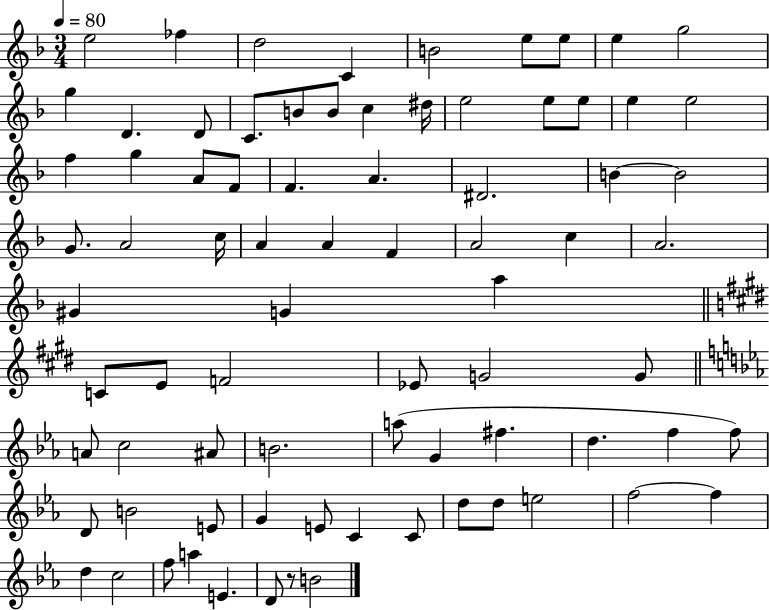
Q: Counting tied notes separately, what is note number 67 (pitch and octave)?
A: D5